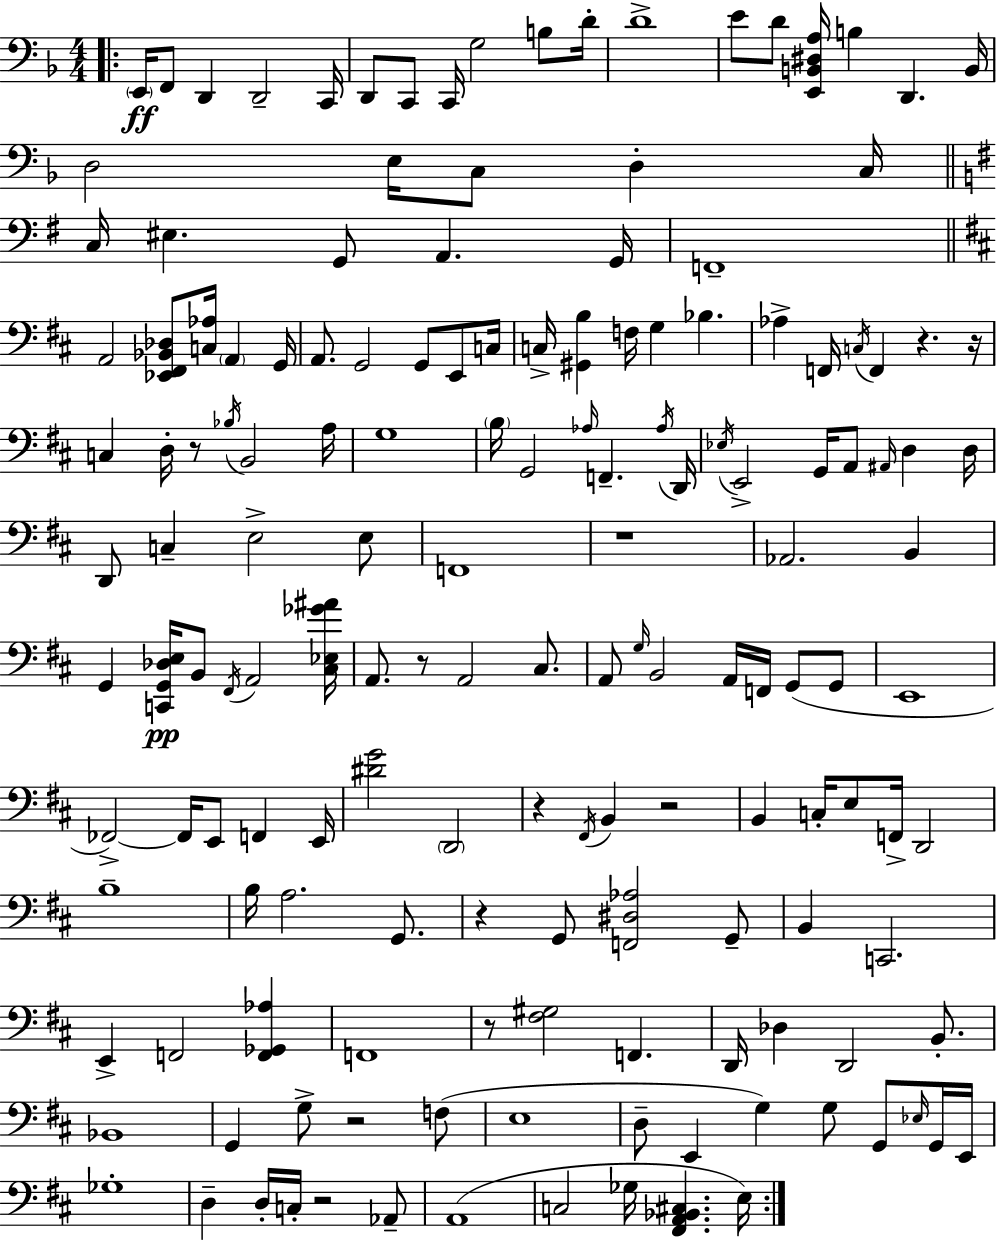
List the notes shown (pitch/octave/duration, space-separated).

E2/s F2/e D2/q D2/h C2/s D2/e C2/e C2/s G3/h B3/e D4/s D4/w E4/e D4/e [E2,B2,D#3,A3]/s B3/q D2/q. B2/s D3/h E3/s C3/e D3/q C3/s C3/s E#3/q. G2/e A2/q. G2/s F2/w A2/h [Eb2,F#2,Bb2,Db3]/e [C3,Ab3]/s A2/q G2/s A2/e. G2/h G2/e E2/e C3/s C3/s [G#2,B3]/q F3/s G3/q Bb3/q. Ab3/q F2/s {C3/s} F2/q R/q. R/s C3/q D3/s R/e {Bb3/s} B2/h A3/s G3/w B3/s G2/h {Ab3/s} F2/q. {Ab3/s} D2/s {Eb3/s} E2/h G2/s A2/e {A#2/s} D3/q D3/s D2/e C3/q E3/h E3/e F2/w R/w Ab2/h. B2/q G2/q [C2,G2,Db3,E3]/s B2/e {F#2/s} A2/h [C#3,Eb3,Gb4,A#4]/s A2/e. R/e A2/h C#3/e. A2/e {G3/s} B2/h A2/s F2/s G2/e G2/e E2/w Fb2/h Fb2/s E2/e F2/q E2/s [D#4,G4]/h D2/h R/q {F#2/s} B2/q R/h B2/q C3/s E3/e F2/s D2/h B3/w B3/s A3/h. G2/e. R/q G2/e [F2,D#3,Ab3]/h G2/e B2/q C2/h. E2/q F2/h [F2,Gb2,Ab3]/q F2/w R/e [F#3,G#3]/h F2/q. D2/s Db3/q D2/h B2/e. Bb2/w G2/q G3/e R/h F3/e E3/w D3/e E2/q G3/q G3/e G2/e {Eb3/s} G2/s E2/s Gb3/w D3/q D3/s C3/s R/h Ab2/e A2/w C3/h Gb3/s [F#2,A2,Bb2,C#3]/q. E3/s